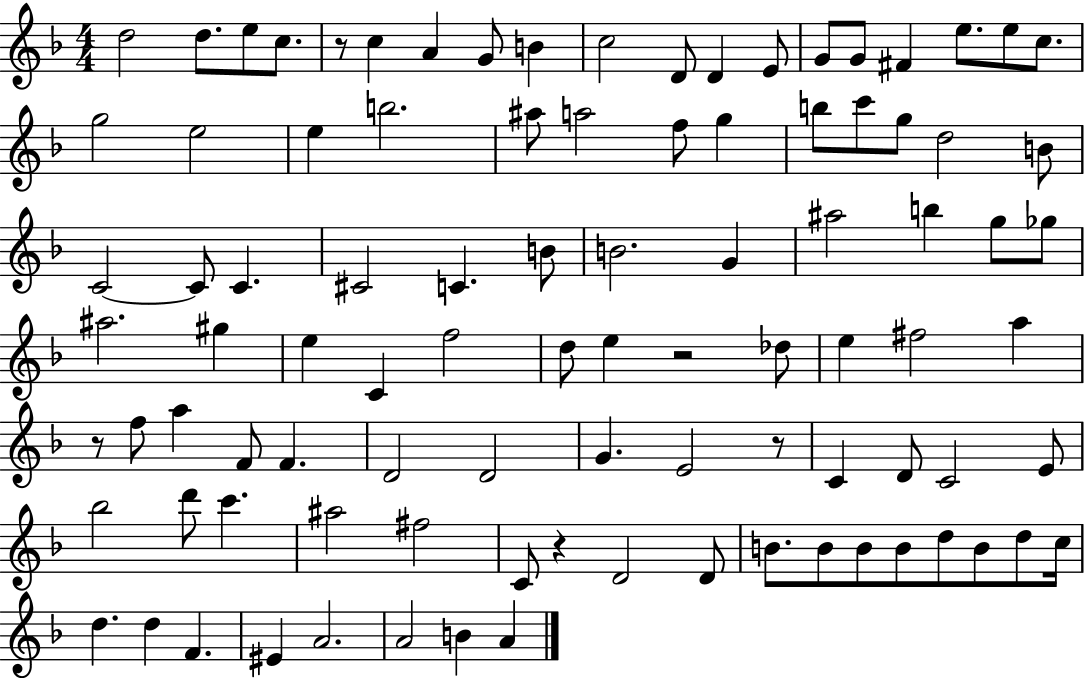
{
  \clef treble
  \numericTimeSignature
  \time 4/4
  \key f \major
  d''2 d''8. e''8 c''8. | r8 c''4 a'4 g'8 b'4 | c''2 d'8 d'4 e'8 | g'8 g'8 fis'4 e''8. e''8 c''8. | \break g''2 e''2 | e''4 b''2. | ais''8 a''2 f''8 g''4 | b''8 c'''8 g''8 d''2 b'8 | \break c'2~ c'8 c'4. | cis'2 c'4. b'8 | b'2. g'4 | ais''2 b''4 g''8 ges''8 | \break ais''2. gis''4 | e''4 c'4 f''2 | d''8 e''4 r2 des''8 | e''4 fis''2 a''4 | \break r8 f''8 a''4 f'8 f'4. | d'2 d'2 | g'4. e'2 r8 | c'4 d'8 c'2 e'8 | \break bes''2 d'''8 c'''4. | ais''2 fis''2 | c'8 r4 d'2 d'8 | b'8. b'8 b'8 b'8 d''8 b'8 d''8 c''16 | \break d''4. d''4 f'4. | eis'4 a'2. | a'2 b'4 a'4 | \bar "|."
}